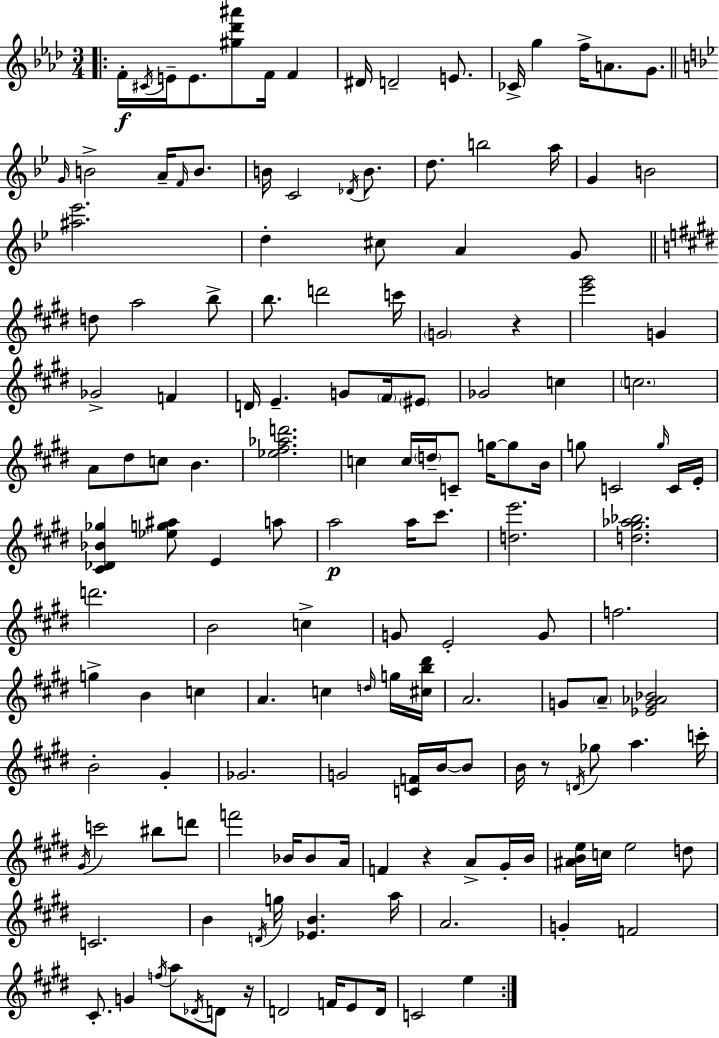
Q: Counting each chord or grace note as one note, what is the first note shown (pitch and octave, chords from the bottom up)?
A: F4